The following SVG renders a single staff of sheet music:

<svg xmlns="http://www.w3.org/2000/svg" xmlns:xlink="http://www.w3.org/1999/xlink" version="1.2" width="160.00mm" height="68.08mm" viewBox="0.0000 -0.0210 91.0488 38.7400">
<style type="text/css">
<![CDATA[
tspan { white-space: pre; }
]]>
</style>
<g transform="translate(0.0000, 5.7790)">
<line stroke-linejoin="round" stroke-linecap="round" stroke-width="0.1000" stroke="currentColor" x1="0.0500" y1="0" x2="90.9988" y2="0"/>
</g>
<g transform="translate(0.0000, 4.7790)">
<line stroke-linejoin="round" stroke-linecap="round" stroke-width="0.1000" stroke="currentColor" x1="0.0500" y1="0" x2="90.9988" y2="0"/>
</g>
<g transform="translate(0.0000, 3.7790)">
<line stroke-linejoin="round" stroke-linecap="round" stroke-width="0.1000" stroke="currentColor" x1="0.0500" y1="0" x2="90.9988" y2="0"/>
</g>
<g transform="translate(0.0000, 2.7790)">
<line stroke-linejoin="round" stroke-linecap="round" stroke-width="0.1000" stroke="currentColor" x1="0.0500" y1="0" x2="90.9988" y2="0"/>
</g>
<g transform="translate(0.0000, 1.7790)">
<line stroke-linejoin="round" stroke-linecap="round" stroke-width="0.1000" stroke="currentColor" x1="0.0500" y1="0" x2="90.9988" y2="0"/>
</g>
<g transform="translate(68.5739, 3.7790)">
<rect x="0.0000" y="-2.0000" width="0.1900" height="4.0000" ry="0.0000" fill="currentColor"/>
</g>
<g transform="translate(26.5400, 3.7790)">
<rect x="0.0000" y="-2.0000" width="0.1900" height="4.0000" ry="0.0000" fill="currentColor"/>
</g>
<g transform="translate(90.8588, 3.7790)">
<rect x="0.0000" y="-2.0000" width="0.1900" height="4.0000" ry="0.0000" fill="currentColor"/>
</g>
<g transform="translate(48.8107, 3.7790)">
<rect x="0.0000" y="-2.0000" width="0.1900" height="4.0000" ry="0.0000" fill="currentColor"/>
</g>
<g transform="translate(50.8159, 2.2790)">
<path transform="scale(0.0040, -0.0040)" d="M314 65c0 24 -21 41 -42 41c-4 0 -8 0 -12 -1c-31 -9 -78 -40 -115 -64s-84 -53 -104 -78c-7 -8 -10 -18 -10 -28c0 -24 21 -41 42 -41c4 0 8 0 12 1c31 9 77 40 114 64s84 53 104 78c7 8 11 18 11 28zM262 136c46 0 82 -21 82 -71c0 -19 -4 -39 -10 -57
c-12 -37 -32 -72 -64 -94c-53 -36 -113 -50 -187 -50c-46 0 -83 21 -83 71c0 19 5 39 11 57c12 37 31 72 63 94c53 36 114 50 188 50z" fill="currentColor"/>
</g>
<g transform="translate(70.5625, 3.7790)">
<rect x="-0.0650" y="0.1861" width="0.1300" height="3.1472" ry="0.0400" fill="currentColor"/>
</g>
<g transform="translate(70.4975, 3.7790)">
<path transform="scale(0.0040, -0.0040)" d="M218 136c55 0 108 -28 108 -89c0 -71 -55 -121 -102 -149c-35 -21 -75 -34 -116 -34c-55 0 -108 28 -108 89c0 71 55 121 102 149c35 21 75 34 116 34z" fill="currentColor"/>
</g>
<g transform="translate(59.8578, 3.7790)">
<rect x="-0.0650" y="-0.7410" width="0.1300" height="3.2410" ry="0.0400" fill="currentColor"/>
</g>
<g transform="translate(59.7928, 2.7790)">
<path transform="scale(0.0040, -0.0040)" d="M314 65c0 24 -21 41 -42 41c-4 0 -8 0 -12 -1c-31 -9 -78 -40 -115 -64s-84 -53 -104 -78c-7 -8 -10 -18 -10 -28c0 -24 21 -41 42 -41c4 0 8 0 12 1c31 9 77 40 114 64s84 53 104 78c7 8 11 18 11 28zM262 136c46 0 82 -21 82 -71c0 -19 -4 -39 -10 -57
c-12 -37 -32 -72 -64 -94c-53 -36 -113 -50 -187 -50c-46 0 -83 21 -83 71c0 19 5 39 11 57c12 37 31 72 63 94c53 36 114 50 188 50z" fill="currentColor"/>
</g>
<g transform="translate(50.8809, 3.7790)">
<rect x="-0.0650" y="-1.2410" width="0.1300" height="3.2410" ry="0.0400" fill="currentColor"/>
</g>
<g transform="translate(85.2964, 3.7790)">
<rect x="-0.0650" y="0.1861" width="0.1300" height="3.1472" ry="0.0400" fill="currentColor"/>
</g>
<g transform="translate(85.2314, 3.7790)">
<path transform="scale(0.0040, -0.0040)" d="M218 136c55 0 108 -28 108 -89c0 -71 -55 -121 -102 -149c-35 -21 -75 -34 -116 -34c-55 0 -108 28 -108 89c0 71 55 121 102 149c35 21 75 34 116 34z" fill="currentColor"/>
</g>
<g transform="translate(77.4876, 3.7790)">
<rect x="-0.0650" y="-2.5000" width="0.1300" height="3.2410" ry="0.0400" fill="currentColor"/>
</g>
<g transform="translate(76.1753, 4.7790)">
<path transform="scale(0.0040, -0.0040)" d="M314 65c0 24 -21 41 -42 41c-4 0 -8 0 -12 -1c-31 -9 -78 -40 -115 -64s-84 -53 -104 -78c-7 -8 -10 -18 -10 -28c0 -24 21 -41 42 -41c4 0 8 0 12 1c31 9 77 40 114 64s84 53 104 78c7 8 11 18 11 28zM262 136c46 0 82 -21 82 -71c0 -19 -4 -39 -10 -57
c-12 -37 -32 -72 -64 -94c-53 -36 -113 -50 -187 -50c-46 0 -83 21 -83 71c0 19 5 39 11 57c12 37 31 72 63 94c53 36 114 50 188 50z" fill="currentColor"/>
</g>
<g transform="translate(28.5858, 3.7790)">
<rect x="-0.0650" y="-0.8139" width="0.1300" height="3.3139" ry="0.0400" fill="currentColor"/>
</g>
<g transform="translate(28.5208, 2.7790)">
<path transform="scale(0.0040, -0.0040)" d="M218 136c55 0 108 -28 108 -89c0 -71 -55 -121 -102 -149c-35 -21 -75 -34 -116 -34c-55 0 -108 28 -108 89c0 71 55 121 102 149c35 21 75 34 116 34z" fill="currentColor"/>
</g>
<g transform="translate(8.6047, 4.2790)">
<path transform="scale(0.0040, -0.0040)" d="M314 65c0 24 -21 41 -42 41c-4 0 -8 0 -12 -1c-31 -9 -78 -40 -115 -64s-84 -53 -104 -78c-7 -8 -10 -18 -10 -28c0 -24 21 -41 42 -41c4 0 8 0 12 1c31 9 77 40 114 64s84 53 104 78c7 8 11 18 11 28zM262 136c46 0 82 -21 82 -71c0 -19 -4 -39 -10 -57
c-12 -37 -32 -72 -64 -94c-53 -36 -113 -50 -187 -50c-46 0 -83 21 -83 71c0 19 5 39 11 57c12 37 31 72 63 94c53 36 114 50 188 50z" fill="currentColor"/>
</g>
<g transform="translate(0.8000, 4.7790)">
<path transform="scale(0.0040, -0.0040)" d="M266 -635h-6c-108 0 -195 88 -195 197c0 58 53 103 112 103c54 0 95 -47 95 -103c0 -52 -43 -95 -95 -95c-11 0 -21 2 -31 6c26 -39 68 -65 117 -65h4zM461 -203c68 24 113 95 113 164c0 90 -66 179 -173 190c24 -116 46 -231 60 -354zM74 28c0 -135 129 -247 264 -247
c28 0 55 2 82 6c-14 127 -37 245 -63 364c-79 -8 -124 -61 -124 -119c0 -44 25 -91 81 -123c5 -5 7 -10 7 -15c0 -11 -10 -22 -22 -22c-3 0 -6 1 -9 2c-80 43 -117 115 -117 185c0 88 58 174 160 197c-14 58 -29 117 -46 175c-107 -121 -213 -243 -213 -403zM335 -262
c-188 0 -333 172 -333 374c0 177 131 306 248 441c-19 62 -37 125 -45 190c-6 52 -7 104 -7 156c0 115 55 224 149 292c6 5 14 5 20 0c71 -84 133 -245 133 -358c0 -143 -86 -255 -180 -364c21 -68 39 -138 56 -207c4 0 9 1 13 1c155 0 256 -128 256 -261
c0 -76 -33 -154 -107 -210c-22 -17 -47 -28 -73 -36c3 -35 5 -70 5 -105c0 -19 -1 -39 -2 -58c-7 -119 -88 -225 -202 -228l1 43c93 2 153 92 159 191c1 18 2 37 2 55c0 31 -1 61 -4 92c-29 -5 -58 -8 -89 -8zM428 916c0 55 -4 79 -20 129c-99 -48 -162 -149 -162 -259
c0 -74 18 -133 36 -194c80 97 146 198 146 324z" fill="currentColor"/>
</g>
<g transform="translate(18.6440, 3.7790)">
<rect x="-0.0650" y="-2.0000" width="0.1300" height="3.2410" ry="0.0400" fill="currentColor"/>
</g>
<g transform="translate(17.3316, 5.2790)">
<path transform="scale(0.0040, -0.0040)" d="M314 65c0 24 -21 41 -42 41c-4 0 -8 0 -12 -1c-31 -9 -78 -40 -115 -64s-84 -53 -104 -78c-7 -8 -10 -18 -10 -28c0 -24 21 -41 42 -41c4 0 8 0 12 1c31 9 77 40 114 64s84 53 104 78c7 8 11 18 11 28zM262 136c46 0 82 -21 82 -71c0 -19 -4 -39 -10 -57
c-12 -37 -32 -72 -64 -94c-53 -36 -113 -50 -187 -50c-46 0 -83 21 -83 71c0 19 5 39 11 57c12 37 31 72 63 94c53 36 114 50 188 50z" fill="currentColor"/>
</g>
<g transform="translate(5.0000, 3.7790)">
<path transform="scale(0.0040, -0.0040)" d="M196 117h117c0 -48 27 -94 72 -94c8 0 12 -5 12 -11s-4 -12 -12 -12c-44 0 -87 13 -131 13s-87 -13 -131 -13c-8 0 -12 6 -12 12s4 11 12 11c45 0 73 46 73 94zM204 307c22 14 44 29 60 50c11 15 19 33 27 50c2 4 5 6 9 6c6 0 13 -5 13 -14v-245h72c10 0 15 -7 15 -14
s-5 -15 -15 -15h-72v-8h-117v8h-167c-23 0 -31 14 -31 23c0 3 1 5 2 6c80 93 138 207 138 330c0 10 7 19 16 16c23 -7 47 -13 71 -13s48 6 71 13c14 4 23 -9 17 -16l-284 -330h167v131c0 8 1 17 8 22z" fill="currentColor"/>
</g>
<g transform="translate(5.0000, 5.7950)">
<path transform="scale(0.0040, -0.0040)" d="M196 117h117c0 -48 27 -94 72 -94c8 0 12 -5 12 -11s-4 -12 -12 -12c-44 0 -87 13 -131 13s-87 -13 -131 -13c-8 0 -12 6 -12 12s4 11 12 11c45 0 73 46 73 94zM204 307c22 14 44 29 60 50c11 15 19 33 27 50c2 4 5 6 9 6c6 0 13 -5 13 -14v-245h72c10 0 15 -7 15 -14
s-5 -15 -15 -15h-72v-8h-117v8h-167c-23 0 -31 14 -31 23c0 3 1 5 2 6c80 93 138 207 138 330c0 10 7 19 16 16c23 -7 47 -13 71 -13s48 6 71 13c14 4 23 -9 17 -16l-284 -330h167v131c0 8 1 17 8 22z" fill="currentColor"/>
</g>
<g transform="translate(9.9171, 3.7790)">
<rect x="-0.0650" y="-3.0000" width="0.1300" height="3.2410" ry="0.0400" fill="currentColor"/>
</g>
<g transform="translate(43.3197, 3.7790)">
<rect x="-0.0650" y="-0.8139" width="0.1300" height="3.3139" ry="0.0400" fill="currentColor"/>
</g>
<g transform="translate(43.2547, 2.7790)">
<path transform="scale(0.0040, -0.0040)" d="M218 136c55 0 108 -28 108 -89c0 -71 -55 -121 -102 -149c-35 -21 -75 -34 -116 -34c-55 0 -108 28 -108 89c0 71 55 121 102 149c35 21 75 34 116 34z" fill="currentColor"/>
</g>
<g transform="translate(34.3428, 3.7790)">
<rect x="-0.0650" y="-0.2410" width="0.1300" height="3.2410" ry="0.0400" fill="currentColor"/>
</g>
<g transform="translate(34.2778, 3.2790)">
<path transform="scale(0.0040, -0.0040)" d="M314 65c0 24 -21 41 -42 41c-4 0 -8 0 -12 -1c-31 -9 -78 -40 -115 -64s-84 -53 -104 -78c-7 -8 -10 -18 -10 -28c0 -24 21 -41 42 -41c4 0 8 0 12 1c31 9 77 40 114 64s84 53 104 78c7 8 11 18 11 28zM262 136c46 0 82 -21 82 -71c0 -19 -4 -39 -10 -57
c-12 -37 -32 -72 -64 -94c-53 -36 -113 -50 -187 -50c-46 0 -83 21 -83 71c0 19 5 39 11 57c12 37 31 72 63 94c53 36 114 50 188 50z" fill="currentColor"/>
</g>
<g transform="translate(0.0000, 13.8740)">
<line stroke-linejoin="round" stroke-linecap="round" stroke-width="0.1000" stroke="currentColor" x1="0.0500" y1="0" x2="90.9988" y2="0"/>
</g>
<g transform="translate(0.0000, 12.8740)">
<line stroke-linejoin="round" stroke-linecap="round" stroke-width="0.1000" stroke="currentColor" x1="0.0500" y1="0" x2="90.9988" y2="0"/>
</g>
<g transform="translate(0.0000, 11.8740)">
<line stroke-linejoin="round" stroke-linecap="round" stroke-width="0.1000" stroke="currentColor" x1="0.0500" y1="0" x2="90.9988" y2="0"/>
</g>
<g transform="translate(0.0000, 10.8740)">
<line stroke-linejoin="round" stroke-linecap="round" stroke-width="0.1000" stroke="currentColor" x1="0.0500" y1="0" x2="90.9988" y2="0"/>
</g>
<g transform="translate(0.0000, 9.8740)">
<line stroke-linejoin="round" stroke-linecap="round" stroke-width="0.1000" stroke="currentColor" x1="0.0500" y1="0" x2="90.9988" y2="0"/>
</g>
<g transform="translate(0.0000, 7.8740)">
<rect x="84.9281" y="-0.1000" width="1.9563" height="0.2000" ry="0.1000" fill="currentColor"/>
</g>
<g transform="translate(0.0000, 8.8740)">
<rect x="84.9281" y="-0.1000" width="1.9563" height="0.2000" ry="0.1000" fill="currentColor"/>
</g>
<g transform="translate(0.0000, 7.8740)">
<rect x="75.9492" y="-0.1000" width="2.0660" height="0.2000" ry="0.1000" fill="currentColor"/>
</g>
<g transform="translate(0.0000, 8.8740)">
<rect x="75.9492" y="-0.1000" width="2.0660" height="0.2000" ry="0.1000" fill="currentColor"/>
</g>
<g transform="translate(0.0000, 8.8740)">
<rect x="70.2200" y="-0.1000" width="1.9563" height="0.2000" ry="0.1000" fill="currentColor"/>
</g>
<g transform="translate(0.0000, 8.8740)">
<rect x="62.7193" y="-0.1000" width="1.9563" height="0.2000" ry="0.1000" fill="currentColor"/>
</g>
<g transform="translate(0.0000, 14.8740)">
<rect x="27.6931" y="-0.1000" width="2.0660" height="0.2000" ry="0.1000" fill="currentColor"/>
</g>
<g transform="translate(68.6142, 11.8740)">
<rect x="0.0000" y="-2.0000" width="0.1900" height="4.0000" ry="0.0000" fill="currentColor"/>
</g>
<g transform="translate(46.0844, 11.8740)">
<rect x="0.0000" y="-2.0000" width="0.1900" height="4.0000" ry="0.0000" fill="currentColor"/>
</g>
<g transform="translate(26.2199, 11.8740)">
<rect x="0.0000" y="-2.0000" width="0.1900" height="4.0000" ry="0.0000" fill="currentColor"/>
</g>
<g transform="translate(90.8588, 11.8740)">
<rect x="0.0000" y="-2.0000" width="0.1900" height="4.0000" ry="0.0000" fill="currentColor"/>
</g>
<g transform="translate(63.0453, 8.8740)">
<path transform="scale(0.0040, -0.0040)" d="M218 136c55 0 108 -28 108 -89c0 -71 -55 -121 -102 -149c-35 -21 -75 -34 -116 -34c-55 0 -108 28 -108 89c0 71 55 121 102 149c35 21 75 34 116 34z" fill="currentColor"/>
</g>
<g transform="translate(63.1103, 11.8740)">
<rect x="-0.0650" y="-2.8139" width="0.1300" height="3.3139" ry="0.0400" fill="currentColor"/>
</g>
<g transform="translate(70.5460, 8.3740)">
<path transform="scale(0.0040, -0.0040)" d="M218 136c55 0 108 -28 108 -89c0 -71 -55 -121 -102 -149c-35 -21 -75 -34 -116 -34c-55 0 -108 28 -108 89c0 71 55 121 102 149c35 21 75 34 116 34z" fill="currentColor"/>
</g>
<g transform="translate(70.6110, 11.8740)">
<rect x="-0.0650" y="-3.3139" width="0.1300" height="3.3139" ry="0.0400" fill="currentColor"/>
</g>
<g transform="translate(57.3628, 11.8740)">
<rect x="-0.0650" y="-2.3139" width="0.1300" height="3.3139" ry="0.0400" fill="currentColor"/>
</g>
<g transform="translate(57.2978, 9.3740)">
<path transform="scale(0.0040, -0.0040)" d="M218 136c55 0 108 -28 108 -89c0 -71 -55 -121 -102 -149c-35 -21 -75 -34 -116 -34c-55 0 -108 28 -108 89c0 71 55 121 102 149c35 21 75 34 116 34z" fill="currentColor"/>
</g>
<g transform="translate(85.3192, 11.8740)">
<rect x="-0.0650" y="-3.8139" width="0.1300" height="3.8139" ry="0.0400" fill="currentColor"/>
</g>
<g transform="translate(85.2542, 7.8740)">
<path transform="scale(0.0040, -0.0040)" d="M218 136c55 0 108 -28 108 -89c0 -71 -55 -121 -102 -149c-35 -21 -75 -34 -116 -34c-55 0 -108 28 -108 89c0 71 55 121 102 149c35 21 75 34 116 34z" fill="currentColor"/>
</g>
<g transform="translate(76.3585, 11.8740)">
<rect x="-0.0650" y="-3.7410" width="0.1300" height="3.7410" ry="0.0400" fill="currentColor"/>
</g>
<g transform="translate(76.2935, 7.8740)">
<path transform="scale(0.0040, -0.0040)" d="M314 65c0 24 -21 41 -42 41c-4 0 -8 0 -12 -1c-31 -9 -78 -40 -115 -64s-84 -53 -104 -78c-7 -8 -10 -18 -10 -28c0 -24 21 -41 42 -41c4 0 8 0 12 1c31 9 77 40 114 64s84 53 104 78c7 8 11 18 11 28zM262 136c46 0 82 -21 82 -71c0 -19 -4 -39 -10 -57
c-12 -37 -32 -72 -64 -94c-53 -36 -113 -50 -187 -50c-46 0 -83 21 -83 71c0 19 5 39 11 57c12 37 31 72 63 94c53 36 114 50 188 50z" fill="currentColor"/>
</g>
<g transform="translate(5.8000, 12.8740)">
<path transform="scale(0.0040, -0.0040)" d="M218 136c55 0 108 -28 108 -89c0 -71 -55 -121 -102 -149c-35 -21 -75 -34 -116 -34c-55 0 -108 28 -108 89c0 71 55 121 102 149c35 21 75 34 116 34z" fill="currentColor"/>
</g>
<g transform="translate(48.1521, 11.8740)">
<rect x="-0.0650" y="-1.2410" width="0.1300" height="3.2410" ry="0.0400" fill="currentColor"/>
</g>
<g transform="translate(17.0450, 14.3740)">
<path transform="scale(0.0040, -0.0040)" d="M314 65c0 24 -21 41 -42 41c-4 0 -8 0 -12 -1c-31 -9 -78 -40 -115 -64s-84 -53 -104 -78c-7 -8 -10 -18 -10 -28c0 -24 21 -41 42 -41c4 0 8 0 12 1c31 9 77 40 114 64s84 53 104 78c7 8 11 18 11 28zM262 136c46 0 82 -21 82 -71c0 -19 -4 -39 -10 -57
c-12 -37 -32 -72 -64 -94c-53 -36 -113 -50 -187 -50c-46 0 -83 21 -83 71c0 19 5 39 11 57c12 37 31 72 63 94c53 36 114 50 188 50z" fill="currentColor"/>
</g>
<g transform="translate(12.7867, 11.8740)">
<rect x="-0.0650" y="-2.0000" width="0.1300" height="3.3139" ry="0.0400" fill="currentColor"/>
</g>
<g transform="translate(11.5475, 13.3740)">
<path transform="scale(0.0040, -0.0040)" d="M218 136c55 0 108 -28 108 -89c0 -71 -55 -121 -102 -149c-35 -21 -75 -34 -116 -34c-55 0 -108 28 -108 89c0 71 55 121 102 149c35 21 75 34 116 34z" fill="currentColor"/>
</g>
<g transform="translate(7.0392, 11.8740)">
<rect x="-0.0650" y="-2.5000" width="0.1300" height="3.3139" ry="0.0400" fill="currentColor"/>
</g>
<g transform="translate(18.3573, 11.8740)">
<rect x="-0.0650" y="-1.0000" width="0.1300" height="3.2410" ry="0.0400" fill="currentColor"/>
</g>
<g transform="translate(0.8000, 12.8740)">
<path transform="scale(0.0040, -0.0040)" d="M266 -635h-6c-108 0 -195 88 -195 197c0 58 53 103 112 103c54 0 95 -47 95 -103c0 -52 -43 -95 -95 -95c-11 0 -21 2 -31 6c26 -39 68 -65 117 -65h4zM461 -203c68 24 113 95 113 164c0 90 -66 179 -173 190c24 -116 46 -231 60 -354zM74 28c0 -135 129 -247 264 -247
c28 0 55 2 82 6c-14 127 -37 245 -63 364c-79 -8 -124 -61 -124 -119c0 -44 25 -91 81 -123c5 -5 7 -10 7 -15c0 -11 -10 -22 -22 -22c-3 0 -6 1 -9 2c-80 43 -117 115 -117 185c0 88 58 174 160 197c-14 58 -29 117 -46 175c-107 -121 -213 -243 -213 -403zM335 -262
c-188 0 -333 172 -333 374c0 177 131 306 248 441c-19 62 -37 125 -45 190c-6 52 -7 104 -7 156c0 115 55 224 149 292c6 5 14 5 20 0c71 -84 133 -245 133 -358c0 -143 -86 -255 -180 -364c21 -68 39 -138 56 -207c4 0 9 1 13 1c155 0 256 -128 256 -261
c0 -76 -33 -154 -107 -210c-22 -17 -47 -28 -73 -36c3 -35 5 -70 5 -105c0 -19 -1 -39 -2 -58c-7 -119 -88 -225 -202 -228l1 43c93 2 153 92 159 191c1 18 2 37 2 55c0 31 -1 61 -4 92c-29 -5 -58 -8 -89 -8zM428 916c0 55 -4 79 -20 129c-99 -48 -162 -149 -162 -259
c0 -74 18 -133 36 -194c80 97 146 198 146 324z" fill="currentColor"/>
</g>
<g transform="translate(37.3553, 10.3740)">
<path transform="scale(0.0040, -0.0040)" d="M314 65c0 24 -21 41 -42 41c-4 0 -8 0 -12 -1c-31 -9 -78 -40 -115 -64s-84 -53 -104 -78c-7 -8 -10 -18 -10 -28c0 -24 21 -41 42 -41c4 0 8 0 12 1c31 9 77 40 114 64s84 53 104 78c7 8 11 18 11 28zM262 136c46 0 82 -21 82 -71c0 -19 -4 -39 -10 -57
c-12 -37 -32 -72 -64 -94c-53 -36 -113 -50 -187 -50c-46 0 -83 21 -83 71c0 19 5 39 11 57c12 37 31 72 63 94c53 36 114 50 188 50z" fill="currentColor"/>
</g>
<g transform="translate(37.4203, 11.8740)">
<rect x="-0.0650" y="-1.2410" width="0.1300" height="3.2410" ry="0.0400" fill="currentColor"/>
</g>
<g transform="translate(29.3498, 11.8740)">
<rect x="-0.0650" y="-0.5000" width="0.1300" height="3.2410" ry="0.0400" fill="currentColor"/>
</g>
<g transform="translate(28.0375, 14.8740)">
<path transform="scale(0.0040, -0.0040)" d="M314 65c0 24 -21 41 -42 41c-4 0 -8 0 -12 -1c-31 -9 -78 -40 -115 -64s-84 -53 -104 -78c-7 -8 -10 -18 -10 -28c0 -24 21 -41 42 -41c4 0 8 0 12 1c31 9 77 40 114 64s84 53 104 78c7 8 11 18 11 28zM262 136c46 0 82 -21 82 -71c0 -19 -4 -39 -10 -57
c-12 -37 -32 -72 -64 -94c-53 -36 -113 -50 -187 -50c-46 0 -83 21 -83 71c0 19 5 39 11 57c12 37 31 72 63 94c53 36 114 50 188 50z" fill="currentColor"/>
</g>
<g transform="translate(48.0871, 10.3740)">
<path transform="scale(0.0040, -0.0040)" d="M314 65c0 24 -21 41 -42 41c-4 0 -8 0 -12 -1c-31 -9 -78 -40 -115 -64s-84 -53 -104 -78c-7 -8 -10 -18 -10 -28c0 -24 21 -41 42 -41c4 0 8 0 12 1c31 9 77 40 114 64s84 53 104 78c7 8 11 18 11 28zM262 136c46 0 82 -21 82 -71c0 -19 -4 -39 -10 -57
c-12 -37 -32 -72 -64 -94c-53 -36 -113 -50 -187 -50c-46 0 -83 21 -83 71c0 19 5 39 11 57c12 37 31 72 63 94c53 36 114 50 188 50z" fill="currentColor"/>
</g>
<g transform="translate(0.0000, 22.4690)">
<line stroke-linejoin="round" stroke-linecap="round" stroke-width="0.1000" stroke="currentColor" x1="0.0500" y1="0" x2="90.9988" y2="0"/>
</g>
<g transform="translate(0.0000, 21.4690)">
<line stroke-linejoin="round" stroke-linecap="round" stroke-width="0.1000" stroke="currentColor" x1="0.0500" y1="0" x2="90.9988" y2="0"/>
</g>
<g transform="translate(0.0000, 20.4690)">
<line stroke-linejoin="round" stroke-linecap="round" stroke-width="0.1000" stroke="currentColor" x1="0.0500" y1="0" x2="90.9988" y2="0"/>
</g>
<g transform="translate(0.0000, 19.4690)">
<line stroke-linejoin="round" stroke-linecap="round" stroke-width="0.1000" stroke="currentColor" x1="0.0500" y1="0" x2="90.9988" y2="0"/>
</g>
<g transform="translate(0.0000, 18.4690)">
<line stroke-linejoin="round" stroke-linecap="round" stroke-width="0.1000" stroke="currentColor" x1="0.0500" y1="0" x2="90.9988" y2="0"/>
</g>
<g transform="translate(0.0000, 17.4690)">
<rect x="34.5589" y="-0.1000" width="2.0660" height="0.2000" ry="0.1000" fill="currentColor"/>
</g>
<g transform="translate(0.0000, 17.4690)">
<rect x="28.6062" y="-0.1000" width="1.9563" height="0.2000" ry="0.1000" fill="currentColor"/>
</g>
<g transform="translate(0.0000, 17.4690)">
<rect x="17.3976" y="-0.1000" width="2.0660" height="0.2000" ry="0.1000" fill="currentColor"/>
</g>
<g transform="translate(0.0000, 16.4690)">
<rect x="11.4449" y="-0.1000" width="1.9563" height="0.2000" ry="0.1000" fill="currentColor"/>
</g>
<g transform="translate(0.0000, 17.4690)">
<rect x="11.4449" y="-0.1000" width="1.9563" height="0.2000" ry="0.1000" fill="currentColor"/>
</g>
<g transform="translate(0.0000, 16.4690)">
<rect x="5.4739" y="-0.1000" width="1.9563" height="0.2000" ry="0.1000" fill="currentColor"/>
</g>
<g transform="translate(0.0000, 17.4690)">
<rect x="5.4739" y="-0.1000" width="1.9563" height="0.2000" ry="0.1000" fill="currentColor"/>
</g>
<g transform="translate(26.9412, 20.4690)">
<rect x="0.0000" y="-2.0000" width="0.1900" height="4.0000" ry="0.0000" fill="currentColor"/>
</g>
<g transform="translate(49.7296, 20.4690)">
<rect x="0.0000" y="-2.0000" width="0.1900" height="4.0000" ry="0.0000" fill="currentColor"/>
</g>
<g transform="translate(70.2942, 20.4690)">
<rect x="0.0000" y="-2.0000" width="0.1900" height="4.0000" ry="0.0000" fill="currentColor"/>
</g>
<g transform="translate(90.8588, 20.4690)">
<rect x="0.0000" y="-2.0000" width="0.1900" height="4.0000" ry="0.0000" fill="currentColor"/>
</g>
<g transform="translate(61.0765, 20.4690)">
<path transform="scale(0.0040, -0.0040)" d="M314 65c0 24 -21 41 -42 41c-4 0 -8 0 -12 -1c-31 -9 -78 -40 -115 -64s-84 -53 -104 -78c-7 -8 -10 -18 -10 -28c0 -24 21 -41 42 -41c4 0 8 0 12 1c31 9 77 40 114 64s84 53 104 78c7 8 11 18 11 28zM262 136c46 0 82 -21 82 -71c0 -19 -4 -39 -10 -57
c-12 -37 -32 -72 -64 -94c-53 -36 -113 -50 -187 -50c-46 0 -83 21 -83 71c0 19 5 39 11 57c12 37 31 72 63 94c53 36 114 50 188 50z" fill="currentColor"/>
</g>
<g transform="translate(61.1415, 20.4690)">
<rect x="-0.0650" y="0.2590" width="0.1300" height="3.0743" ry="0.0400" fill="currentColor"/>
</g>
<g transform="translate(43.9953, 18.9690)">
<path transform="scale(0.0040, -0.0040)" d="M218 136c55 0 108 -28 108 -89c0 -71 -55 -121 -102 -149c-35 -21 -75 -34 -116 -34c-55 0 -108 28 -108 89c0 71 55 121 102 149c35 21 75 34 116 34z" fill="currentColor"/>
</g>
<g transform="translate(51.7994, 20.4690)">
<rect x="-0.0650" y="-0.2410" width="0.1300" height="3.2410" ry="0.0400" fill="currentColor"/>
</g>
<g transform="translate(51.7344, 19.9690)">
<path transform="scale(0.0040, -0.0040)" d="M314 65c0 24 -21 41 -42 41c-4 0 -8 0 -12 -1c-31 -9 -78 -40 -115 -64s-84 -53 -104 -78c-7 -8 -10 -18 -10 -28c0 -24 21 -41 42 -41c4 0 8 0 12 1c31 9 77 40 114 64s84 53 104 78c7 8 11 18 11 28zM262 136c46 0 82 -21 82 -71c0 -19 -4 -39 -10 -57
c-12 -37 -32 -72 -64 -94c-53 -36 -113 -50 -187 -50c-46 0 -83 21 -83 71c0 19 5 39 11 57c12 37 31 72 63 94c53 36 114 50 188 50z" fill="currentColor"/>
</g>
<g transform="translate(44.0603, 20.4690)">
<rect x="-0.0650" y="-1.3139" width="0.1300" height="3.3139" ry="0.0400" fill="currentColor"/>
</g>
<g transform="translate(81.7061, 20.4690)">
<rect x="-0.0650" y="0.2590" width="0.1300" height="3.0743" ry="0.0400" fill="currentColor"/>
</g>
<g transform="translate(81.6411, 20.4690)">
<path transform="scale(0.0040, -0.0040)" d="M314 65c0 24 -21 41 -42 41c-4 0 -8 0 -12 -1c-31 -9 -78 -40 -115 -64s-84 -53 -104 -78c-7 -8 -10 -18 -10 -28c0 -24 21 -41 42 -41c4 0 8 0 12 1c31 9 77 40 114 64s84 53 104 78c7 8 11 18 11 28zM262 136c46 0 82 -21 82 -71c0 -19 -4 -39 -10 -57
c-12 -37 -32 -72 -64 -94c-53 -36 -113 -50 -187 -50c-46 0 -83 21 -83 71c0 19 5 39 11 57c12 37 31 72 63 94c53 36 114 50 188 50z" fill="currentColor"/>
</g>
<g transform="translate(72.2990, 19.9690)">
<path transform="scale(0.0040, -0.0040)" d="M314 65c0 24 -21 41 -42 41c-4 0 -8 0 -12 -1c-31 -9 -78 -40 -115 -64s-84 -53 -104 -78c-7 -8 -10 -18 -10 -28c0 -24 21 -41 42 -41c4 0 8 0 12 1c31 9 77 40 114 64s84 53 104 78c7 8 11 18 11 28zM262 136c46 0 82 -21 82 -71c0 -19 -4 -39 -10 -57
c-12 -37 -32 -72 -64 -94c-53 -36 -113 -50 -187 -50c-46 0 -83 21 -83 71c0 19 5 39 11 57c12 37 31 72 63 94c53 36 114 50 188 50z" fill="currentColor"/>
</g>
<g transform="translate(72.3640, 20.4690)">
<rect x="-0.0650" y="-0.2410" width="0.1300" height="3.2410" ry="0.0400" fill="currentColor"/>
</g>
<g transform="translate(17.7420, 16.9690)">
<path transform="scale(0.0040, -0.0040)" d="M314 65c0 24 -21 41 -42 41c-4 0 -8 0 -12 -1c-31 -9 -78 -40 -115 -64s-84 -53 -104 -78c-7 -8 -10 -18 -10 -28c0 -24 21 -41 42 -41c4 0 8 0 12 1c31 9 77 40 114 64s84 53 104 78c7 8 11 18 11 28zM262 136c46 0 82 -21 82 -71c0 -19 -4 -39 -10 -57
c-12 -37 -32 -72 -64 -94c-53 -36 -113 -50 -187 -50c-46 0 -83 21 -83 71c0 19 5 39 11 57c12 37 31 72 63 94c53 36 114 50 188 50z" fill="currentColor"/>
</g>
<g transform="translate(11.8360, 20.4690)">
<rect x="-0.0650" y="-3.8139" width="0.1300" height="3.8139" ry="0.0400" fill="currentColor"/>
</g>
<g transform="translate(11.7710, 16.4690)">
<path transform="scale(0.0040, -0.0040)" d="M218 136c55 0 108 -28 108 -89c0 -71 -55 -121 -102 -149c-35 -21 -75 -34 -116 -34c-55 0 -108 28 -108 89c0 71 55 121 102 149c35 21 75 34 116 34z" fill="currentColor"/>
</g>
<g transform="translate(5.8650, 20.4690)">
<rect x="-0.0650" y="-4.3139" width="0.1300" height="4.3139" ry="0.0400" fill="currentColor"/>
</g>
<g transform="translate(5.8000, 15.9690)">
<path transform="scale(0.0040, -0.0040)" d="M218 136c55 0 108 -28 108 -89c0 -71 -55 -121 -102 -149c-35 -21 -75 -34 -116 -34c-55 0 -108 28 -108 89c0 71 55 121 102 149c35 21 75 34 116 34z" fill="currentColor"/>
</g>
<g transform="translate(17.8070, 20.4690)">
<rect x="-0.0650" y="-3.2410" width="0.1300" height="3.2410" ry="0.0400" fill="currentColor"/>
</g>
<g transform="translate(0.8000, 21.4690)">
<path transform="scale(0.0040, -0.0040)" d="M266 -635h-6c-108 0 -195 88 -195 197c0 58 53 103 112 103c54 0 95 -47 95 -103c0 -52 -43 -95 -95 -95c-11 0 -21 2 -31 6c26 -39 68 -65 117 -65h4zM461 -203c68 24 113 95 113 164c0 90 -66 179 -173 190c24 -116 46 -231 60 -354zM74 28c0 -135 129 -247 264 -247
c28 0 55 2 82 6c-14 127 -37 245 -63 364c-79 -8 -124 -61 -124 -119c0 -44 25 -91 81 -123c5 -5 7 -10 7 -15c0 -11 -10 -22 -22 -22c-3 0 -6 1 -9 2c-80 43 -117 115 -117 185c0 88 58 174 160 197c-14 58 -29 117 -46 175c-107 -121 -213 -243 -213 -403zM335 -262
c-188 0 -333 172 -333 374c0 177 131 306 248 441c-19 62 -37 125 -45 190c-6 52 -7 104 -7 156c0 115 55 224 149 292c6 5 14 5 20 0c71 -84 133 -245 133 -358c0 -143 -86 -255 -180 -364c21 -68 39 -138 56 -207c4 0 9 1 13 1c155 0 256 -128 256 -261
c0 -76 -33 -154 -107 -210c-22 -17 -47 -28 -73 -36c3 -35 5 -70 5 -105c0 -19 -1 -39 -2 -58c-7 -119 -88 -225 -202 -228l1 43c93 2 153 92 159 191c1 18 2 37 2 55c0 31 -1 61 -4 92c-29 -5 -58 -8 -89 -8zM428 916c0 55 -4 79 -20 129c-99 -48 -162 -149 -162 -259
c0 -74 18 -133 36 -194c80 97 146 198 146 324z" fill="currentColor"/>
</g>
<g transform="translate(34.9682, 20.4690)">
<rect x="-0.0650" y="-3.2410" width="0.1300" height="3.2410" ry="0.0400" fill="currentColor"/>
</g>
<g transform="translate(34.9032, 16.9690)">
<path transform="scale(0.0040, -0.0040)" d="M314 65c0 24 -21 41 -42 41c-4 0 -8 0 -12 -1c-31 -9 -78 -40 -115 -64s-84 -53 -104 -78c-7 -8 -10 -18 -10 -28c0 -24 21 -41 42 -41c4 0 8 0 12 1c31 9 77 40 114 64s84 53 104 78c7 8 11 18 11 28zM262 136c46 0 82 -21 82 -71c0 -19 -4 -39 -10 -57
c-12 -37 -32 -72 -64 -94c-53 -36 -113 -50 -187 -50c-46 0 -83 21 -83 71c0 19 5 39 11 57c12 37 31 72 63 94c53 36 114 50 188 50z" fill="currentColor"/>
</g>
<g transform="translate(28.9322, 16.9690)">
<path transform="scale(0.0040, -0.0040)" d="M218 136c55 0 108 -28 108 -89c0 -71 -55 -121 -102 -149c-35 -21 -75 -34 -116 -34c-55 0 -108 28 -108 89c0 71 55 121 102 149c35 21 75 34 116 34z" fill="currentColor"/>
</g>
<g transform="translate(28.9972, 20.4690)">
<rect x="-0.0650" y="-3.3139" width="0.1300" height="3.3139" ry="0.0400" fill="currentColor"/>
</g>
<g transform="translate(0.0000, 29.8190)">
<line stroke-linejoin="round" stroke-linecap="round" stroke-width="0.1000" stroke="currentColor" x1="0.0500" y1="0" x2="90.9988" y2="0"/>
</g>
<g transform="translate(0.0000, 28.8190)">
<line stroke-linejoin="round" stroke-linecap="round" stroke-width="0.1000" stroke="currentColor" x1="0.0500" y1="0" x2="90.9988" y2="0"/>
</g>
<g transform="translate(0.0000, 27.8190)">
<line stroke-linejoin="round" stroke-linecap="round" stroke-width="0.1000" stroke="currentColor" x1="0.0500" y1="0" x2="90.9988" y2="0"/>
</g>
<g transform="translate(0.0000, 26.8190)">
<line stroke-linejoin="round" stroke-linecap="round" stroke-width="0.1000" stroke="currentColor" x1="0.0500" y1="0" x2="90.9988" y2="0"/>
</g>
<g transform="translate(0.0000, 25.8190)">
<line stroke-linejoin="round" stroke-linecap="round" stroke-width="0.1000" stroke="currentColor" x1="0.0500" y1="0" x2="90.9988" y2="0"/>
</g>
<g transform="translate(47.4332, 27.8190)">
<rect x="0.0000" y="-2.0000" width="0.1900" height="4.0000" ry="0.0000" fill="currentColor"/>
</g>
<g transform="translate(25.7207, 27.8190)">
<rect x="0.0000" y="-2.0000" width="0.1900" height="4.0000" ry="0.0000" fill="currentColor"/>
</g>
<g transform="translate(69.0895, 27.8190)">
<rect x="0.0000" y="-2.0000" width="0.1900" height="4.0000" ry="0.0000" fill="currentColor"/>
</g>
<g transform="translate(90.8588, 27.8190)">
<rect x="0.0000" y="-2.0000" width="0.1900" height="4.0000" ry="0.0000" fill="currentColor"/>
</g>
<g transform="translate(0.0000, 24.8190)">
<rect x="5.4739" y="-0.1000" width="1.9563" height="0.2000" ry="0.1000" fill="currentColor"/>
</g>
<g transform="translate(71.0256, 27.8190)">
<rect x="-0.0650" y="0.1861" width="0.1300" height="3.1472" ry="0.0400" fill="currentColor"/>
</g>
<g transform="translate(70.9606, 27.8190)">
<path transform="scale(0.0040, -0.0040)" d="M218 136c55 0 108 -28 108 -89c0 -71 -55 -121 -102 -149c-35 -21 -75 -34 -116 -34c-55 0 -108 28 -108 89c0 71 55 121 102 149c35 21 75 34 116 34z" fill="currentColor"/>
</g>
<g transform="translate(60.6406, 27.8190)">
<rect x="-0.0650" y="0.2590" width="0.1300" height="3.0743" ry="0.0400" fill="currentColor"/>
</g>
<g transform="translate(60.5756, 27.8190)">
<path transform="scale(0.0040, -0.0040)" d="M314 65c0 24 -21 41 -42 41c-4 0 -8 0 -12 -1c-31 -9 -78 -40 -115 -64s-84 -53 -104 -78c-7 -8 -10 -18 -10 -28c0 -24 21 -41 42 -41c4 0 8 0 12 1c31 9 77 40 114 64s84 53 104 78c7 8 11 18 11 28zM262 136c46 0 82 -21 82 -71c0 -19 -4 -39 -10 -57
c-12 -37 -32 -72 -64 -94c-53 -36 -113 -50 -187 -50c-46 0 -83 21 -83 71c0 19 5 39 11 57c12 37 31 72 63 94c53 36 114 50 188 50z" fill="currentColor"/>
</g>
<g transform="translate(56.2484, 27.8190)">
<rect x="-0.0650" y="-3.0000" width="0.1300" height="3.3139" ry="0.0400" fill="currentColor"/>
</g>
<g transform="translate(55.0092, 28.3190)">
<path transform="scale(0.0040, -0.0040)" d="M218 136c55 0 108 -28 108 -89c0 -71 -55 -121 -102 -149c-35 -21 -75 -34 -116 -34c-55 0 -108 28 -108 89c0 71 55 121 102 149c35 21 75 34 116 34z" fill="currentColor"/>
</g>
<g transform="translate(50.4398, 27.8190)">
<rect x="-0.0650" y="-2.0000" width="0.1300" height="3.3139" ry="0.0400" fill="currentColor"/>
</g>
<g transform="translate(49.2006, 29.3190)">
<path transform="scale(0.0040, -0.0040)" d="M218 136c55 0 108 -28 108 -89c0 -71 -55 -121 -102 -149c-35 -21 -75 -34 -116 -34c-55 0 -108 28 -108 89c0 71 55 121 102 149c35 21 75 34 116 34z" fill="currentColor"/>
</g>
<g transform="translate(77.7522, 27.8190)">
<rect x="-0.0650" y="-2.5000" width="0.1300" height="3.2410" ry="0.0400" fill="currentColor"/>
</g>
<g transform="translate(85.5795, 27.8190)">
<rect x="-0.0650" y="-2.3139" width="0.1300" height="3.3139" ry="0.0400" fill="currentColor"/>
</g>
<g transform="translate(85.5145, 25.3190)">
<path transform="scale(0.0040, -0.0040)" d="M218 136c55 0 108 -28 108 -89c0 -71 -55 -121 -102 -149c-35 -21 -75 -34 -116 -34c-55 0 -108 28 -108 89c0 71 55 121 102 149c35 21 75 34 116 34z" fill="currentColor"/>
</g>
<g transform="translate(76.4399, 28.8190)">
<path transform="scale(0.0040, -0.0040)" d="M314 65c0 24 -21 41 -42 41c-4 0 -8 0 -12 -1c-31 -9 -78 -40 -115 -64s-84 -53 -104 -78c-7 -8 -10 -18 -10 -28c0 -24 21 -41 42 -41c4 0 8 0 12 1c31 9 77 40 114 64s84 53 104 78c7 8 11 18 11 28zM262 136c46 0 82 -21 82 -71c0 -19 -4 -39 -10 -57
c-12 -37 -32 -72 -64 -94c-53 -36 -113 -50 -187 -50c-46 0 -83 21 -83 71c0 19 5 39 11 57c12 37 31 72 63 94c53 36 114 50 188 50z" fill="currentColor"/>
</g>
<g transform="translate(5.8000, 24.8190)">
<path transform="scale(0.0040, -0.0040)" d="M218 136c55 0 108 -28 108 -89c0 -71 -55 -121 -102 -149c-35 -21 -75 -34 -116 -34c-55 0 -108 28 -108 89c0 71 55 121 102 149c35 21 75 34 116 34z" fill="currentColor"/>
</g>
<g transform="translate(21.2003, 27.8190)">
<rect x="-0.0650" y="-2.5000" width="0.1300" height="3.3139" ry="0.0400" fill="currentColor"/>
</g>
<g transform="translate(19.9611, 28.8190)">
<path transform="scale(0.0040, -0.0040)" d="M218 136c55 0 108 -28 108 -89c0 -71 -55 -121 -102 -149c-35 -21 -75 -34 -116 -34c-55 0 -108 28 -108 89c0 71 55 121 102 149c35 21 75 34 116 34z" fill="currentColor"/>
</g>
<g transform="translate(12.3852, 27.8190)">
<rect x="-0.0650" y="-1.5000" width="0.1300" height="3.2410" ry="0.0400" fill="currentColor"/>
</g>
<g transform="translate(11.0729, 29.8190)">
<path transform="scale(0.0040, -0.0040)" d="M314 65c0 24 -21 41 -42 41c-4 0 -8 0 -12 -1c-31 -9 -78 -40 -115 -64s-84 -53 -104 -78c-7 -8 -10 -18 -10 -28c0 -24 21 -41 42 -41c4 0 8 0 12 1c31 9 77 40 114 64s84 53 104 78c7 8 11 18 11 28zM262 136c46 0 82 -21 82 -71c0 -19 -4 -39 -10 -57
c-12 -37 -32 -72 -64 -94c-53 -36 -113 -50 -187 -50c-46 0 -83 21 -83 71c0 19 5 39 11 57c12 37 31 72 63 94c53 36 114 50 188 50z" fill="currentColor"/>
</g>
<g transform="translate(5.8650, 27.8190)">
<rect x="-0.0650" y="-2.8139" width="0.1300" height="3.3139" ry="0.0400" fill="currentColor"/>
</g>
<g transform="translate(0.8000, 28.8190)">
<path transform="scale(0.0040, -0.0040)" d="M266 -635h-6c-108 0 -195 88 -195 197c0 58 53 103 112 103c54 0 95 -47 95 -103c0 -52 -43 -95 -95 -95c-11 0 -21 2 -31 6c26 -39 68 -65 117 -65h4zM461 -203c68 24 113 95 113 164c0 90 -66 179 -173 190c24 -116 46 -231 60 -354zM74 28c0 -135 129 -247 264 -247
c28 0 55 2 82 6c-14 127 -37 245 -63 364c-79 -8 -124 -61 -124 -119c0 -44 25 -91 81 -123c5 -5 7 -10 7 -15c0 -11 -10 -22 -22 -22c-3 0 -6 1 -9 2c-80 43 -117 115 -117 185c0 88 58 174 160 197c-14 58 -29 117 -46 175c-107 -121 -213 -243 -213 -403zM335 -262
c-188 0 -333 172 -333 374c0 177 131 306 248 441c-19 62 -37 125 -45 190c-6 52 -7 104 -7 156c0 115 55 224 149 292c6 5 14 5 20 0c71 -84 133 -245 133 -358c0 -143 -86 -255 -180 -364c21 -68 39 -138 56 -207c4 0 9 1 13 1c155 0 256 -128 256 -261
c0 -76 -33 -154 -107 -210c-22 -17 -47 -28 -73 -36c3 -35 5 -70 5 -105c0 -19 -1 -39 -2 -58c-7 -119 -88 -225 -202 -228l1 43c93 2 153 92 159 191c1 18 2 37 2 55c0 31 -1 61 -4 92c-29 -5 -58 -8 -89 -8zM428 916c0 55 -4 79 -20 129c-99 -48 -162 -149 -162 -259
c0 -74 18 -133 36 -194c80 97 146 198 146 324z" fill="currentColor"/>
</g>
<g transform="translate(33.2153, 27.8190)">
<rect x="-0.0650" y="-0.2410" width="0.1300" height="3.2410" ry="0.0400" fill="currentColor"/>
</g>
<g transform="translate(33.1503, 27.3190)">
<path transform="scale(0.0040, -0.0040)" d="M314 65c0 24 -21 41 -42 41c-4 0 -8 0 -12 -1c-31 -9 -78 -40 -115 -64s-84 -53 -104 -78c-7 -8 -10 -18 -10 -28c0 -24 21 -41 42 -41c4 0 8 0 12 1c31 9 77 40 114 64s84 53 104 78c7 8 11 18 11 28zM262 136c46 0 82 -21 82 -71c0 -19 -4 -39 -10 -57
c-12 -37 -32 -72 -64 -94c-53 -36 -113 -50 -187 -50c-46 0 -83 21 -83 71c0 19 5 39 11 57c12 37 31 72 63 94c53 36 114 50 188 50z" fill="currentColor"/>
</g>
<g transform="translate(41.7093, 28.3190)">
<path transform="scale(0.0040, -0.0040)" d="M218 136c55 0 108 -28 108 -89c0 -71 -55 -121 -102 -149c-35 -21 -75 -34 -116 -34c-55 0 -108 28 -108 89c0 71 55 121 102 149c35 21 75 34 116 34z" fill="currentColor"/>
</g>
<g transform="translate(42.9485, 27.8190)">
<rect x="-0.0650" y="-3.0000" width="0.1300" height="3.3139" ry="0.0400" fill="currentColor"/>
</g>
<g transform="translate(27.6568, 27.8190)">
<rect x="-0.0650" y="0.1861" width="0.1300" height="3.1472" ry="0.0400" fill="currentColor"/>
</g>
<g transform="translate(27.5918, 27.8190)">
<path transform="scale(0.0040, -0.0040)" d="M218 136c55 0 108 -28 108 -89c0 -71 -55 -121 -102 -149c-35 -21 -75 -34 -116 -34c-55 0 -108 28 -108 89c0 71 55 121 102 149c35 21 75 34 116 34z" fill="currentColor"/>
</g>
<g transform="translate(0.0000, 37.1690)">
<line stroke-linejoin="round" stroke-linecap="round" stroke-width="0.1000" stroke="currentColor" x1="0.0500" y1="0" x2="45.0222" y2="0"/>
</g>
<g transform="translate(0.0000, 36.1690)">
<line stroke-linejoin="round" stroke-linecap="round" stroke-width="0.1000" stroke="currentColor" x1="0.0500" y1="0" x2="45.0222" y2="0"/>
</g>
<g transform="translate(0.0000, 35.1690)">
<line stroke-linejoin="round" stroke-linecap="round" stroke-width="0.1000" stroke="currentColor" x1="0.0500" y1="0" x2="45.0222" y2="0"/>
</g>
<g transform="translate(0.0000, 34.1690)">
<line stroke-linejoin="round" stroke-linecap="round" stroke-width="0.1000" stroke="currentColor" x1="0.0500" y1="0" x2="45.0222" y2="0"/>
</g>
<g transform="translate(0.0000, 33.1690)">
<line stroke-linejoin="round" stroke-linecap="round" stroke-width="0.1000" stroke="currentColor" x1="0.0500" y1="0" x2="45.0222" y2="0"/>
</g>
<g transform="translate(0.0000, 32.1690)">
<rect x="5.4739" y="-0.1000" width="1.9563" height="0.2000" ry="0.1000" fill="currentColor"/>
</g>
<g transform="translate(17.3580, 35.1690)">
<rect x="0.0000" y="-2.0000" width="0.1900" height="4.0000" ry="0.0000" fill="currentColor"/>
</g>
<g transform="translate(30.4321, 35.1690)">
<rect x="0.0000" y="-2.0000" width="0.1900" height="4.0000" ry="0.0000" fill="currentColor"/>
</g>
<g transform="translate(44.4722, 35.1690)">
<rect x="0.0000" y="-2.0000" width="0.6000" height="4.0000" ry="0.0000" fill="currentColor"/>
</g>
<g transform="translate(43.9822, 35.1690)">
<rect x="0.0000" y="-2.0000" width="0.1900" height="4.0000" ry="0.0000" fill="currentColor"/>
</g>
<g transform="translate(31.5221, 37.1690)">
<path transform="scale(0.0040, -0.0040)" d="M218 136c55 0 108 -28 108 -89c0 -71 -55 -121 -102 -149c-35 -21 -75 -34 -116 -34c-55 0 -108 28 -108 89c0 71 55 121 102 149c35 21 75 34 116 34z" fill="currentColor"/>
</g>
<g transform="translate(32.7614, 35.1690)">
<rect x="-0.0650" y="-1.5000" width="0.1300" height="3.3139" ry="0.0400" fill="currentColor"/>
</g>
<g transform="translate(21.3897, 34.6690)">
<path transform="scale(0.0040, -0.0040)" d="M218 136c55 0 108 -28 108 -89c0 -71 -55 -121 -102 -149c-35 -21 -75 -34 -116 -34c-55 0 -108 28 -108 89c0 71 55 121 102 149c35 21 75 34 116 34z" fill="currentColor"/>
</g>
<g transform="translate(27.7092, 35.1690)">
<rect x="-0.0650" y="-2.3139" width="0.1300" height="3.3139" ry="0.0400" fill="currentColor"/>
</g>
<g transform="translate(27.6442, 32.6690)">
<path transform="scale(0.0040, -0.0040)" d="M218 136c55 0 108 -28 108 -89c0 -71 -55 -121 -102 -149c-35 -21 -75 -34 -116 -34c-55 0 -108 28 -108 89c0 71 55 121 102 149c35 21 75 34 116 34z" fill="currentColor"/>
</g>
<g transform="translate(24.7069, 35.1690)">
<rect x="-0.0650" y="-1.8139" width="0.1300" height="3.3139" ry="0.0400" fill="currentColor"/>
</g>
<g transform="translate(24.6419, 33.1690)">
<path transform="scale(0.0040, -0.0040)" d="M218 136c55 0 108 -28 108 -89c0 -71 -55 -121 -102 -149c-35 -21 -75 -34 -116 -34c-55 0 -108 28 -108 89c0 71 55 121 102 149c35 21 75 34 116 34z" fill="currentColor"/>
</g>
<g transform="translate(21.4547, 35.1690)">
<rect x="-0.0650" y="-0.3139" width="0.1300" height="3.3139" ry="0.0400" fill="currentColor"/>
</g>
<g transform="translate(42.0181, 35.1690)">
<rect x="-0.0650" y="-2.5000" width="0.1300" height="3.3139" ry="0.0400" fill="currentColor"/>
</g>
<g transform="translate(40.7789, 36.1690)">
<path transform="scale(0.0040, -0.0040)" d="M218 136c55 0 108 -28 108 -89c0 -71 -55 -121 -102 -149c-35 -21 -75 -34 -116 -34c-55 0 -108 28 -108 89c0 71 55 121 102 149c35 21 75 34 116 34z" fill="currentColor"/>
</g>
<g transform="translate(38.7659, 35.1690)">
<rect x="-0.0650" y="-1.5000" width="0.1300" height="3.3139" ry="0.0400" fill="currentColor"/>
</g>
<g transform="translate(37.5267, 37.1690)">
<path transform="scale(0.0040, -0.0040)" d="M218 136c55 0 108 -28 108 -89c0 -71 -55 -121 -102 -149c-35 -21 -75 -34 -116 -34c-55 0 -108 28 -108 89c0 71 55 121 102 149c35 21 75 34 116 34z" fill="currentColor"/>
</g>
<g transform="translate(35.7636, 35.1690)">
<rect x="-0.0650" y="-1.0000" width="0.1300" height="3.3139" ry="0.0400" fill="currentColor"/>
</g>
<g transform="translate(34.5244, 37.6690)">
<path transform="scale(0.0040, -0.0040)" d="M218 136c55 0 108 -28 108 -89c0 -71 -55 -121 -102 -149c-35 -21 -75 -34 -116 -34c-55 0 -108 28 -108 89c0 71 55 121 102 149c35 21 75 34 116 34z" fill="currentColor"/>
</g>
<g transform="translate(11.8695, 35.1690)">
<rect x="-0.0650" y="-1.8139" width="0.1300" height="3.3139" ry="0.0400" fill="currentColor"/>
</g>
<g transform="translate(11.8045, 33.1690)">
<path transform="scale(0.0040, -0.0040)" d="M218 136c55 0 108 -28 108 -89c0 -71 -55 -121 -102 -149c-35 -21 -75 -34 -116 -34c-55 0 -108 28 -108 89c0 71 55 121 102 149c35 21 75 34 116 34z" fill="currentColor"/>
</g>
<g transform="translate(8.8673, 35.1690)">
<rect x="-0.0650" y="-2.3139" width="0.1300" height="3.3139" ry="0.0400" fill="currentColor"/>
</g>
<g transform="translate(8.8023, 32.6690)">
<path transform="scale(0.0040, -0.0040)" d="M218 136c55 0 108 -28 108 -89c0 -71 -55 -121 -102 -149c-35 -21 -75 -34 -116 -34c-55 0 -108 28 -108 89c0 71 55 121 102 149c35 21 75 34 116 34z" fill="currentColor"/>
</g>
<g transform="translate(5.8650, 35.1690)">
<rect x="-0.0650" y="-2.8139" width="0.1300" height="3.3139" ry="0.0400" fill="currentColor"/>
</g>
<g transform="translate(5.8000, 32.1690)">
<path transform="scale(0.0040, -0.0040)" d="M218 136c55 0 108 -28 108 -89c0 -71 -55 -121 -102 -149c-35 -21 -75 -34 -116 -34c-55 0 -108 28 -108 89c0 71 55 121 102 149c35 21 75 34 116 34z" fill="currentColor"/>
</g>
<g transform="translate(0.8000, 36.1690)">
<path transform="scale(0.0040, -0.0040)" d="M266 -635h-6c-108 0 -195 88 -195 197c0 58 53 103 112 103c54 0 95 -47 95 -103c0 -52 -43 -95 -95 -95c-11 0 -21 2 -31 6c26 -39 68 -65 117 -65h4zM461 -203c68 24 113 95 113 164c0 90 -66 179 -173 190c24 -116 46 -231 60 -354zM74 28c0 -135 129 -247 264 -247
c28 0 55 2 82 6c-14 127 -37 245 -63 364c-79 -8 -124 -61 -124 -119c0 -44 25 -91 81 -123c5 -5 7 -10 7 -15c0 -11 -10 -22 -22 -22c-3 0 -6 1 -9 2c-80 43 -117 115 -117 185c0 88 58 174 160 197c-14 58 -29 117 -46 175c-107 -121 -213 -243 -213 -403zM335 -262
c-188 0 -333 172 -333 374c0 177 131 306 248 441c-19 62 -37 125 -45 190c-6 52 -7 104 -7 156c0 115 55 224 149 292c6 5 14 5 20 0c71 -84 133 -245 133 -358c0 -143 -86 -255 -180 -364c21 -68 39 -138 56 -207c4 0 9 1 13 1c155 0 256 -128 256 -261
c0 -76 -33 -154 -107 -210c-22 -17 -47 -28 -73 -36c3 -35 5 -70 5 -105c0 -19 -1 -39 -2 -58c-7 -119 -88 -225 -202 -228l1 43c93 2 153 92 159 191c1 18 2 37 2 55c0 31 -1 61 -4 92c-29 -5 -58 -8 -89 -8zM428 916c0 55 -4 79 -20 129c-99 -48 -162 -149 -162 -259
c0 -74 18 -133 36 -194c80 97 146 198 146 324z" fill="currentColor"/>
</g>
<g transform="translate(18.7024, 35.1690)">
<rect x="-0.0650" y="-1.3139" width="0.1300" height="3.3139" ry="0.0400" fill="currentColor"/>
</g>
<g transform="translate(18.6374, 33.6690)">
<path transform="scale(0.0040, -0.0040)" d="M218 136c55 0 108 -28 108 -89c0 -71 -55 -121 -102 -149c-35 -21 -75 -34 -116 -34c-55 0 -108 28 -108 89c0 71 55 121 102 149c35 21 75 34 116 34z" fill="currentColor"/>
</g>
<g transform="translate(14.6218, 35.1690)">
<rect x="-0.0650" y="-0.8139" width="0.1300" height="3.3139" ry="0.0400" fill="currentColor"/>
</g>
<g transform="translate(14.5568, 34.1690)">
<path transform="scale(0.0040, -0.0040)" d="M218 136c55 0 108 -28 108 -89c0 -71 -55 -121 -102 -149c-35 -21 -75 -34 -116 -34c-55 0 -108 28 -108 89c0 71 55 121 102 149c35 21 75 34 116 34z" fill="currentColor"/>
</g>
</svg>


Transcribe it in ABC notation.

X:1
T:
M:4/4
L:1/8
K:C
A4 F4 | d2 c4 d2 | e4 d4 | B2 G4 B2 |
G2 F2 D4 | C4 e4 | e4 g2 a2 | b2 c'4 c'2 |
d'2 c'2 b4 | b2 b4 e2 | c4 B4 | c4 B4 |
a2 E4 G2 | B2 c4 A2 | F2 A2 B4 | B2 G4 g2 |
a2 g2 f2 d2 | e2 c2 f2 g2 | E2 D2 E2 G2 |]